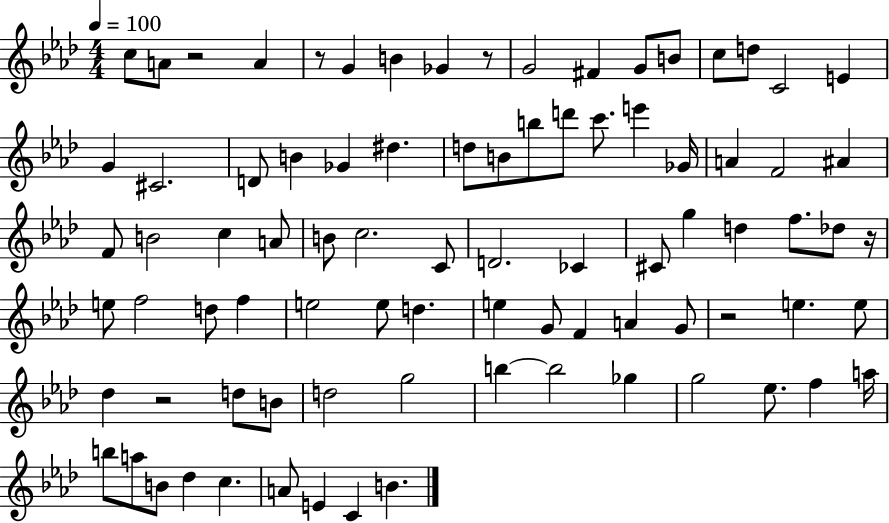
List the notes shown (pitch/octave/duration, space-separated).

C5/e A4/e R/h A4/q R/e G4/q B4/q Gb4/q R/e G4/h F#4/q G4/e B4/e C5/e D5/e C4/h E4/q G4/q C#4/h. D4/e B4/q Gb4/q D#5/q. D5/e B4/e B5/e D6/e C6/e. E6/q Gb4/s A4/q F4/h A#4/q F4/e B4/h C5/q A4/e B4/e C5/h. C4/e D4/h. Cb4/q C#4/e G5/q D5/q F5/e. Db5/e R/s E5/e F5/h D5/e F5/q E5/h E5/e D5/q. E5/q G4/e F4/q A4/q G4/e R/h E5/q. E5/e Db5/q R/h D5/e B4/e D5/h G5/h B5/q B5/h Gb5/q G5/h Eb5/e. F5/q A5/s B5/e A5/e B4/e Db5/q C5/q. A4/e E4/q C4/q B4/q.